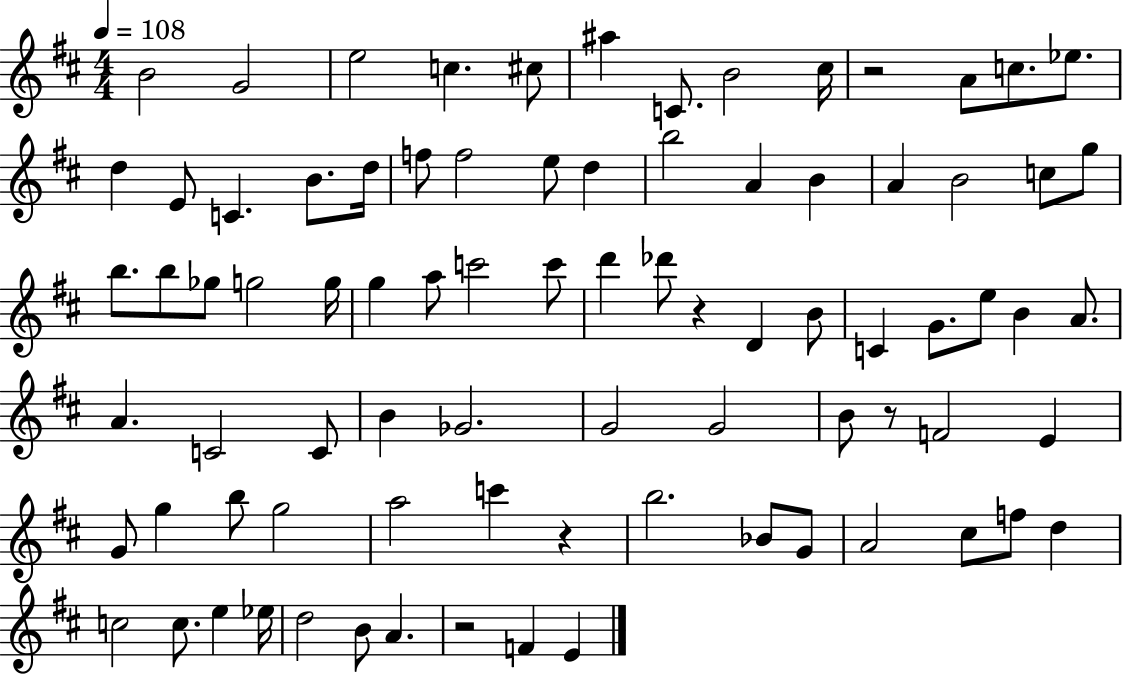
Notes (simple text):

B4/h G4/h E5/h C5/q. C#5/e A#5/q C4/e. B4/h C#5/s R/h A4/e C5/e. Eb5/e. D5/q E4/e C4/q. B4/e. D5/s F5/e F5/h E5/e D5/q B5/h A4/q B4/q A4/q B4/h C5/e G5/e B5/e. B5/e Gb5/e G5/h G5/s G5/q A5/e C6/h C6/e D6/q Db6/e R/q D4/q B4/e C4/q G4/e. E5/e B4/q A4/e. A4/q. C4/h C4/e B4/q Gb4/h. G4/h G4/h B4/e R/e F4/h E4/q G4/e G5/q B5/e G5/h A5/h C6/q R/q B5/h. Bb4/e G4/e A4/h C#5/e F5/e D5/q C5/h C5/e. E5/q Eb5/s D5/h B4/e A4/q. R/h F4/q E4/q